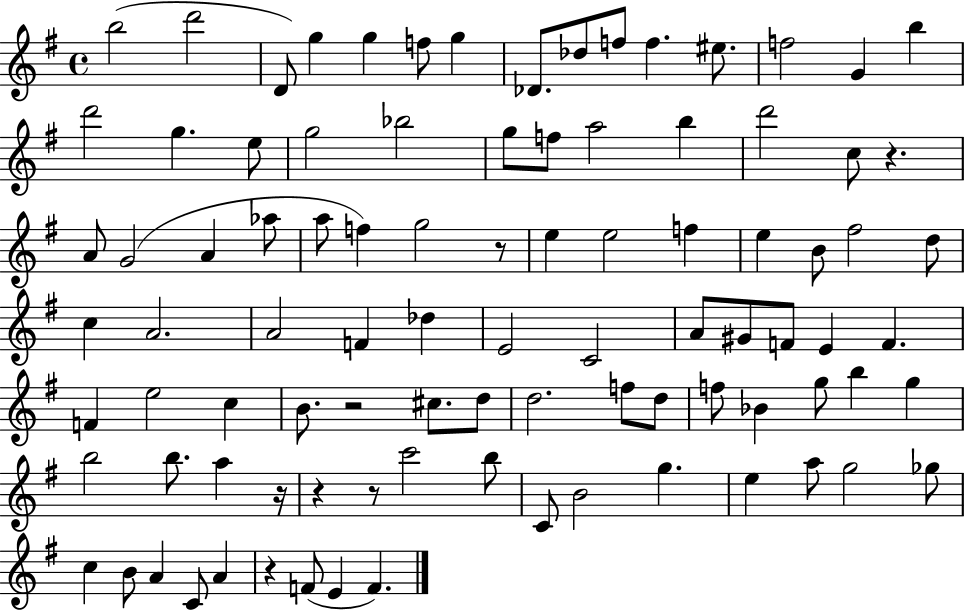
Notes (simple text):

B5/h D6/h D4/e G5/q G5/q F5/e G5/q Db4/e. Db5/e F5/e F5/q. E#5/e. F5/h G4/q B5/q D6/h G5/q. E5/e G5/h Bb5/h G5/e F5/e A5/h B5/q D6/h C5/e R/q. A4/e G4/h A4/q Ab5/e A5/e F5/q G5/h R/e E5/q E5/h F5/q E5/q B4/e F#5/h D5/e C5/q A4/h. A4/h F4/q Db5/q E4/h C4/h A4/e G#4/e F4/e E4/q F4/q. F4/q E5/h C5/q B4/e. R/h C#5/e. D5/e D5/h. F5/e D5/e F5/e Bb4/q G5/e B5/q G5/q B5/h B5/e. A5/q R/s R/q R/e C6/h B5/e C4/e B4/h G5/q. E5/q A5/e G5/h Gb5/e C5/q B4/e A4/q C4/e A4/q R/q F4/e E4/q F4/q.